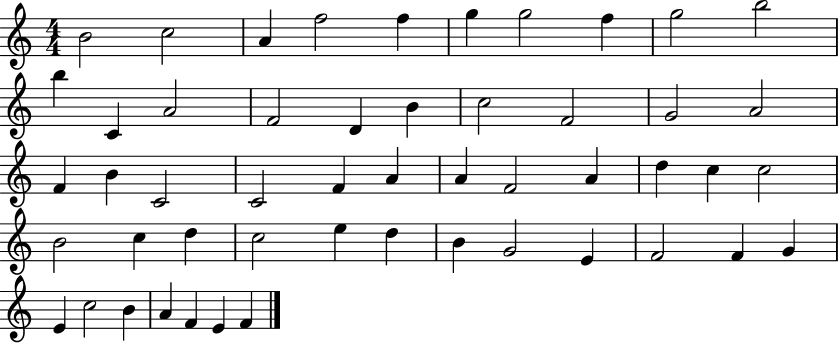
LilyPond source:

{
  \clef treble
  \numericTimeSignature
  \time 4/4
  \key c \major
  b'2 c''2 | a'4 f''2 f''4 | g''4 g''2 f''4 | g''2 b''2 | \break b''4 c'4 a'2 | f'2 d'4 b'4 | c''2 f'2 | g'2 a'2 | \break f'4 b'4 c'2 | c'2 f'4 a'4 | a'4 f'2 a'4 | d''4 c''4 c''2 | \break b'2 c''4 d''4 | c''2 e''4 d''4 | b'4 g'2 e'4 | f'2 f'4 g'4 | \break e'4 c''2 b'4 | a'4 f'4 e'4 f'4 | \bar "|."
}